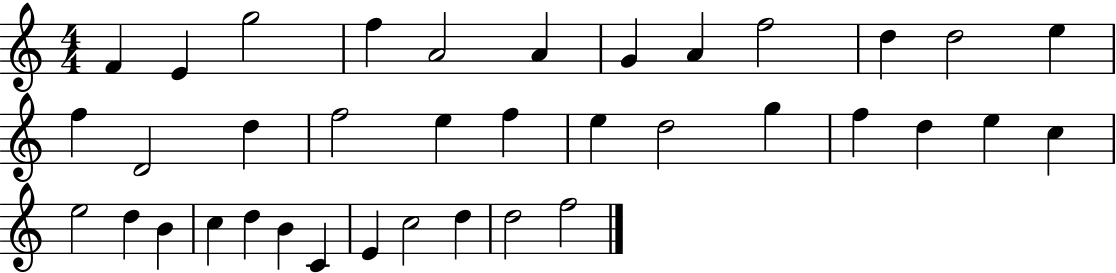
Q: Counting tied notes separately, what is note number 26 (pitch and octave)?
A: E5